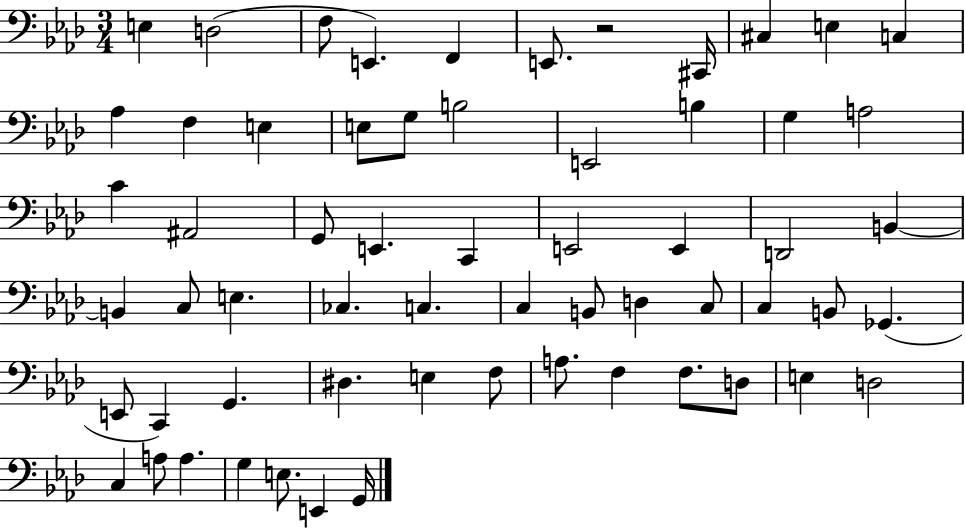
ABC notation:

X:1
T:
M:3/4
L:1/8
K:Ab clef=bass
=E,2 (=D,4 | F, =E,,3) F,,2 | =E,,3/2 z4 ^C,,/2 | ^C,2 =E,2 =C,2 |
A,2 F,2 =E,2 | =E, G, =B,4 | =E,,4 =B,2 | G,2 =A,4 |
C2 ^A,,4 | G,, =E,,3 C,,2 | =E,,4 =E,,2 | =D,,4 =B,,2- |
=B,,2 C, =E,3 | _C,3 =C,3 | C,2 =B,, =D,2 C, | C,2 =B,, (_G,,3 |
=E,, C,,2) G,,3 | ^D,3 =E,2 F, | =A,3/2 F,2 F,3/2 =D, | =E,2 =D,4 |
C,2 =A, =A,3 | G,2 =E,3/2 =E,,2 G,,/2 |]